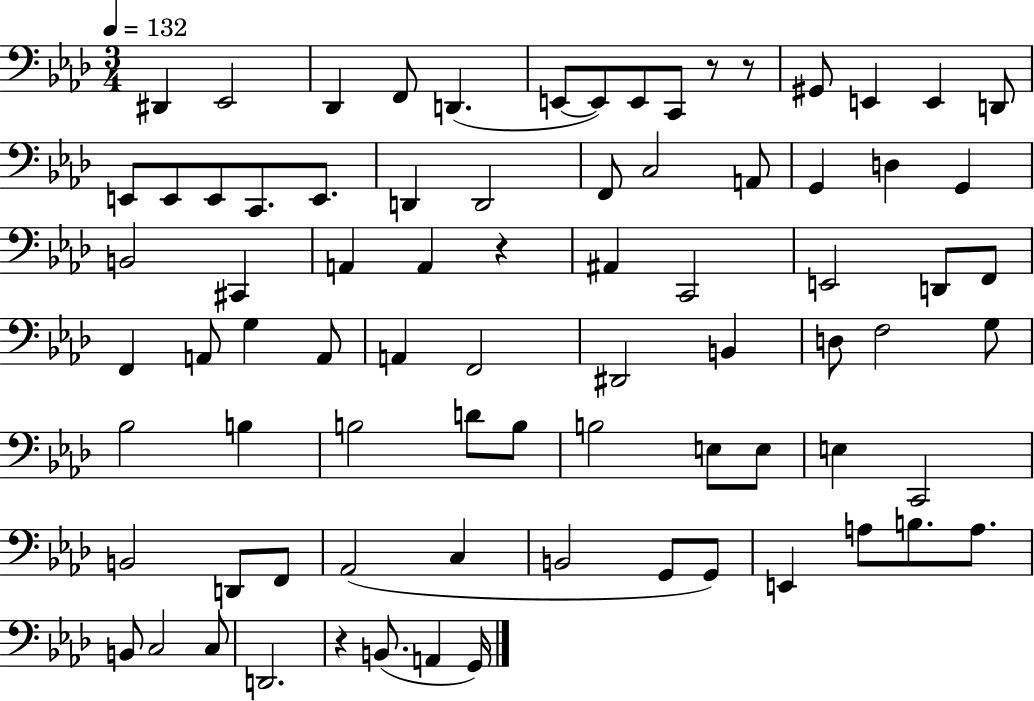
X:1
T:
M:3/4
L:1/8
Q:1/4=132
K:Ab clef=bass
^D,,2 E,,4 | D,,2 F,, (=D,,3 | =E,,- =E,,) =E,, C,, z z | ^G,, =E,,2 =E,,2 =D,, |
=E,, =E,, =E,, C,,3/2 =E,,3/2 | =D,,2 =D,,4 | F,, C,4 =A,, | G,,2 =D,2 G,,2 |
=B,,4 ^C,,2 | =A,,2 =A,,2 z2 | ^A,,2 C,,4 | =E,,4 =D,, F,, |
F,,2 =A,, G,2 =A,, | =A,,2 F,,4 | ^D,,4 =B,,2 | =D, F,4 G, |
B,4 =B,2 | =B,4 =D =B, | =B,4 =E, =E, | =E,2 C,,4 |
=B,,4 =D,, F,, | (A,,4 C,2 | =B,,4 G,, G,,) | =E,,2 =A, =B,3/2 =A,3/2 |
=B,, C,4 C, | =D,,6 | z2 (=B,,3/2 =A,,2 G,,/2) |]